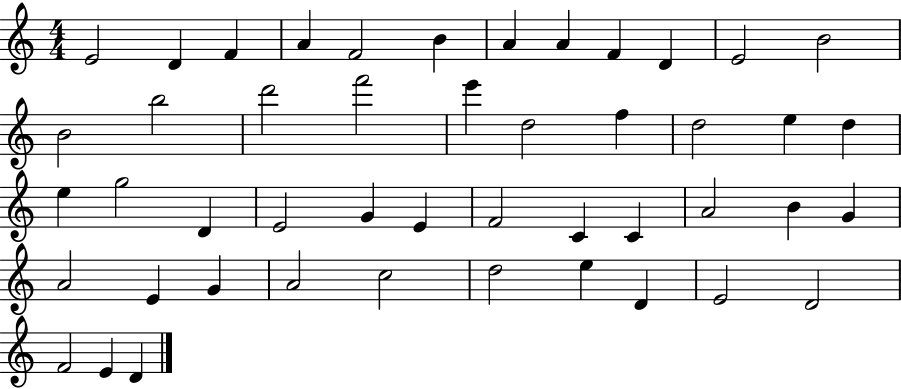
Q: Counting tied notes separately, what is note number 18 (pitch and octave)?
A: D5